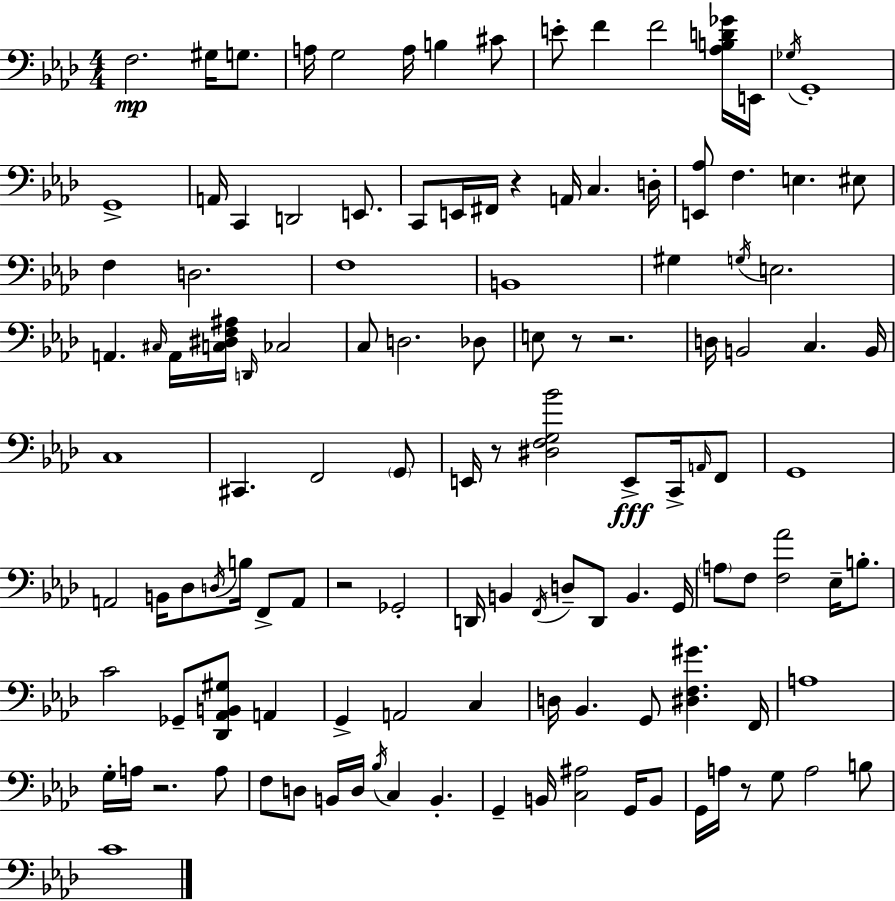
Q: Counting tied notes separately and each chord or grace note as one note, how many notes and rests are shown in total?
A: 123